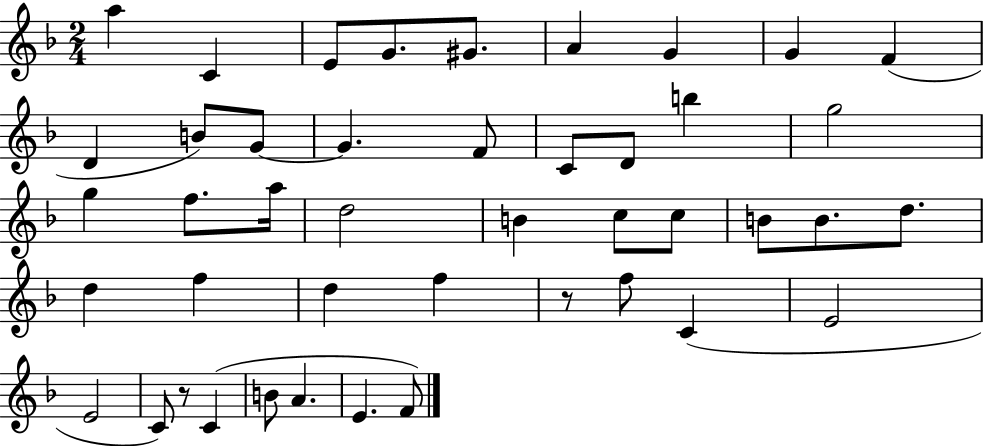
X:1
T:
M:2/4
L:1/8
K:F
a2 C2 | E G3/2 ^G3/2 | A2 G2 | G2 (F2 |
D2 =B) G- | G3 F | C D =b2 | g4 |
g2 f3/2 a/2 | d4 | =B2 c c | =B =B3/2 d3/2 |
d2 f2 | d2 f2 | z f (C2 | E4 |
E4 | C) z (C2 | =B A3 | E3 F) |]